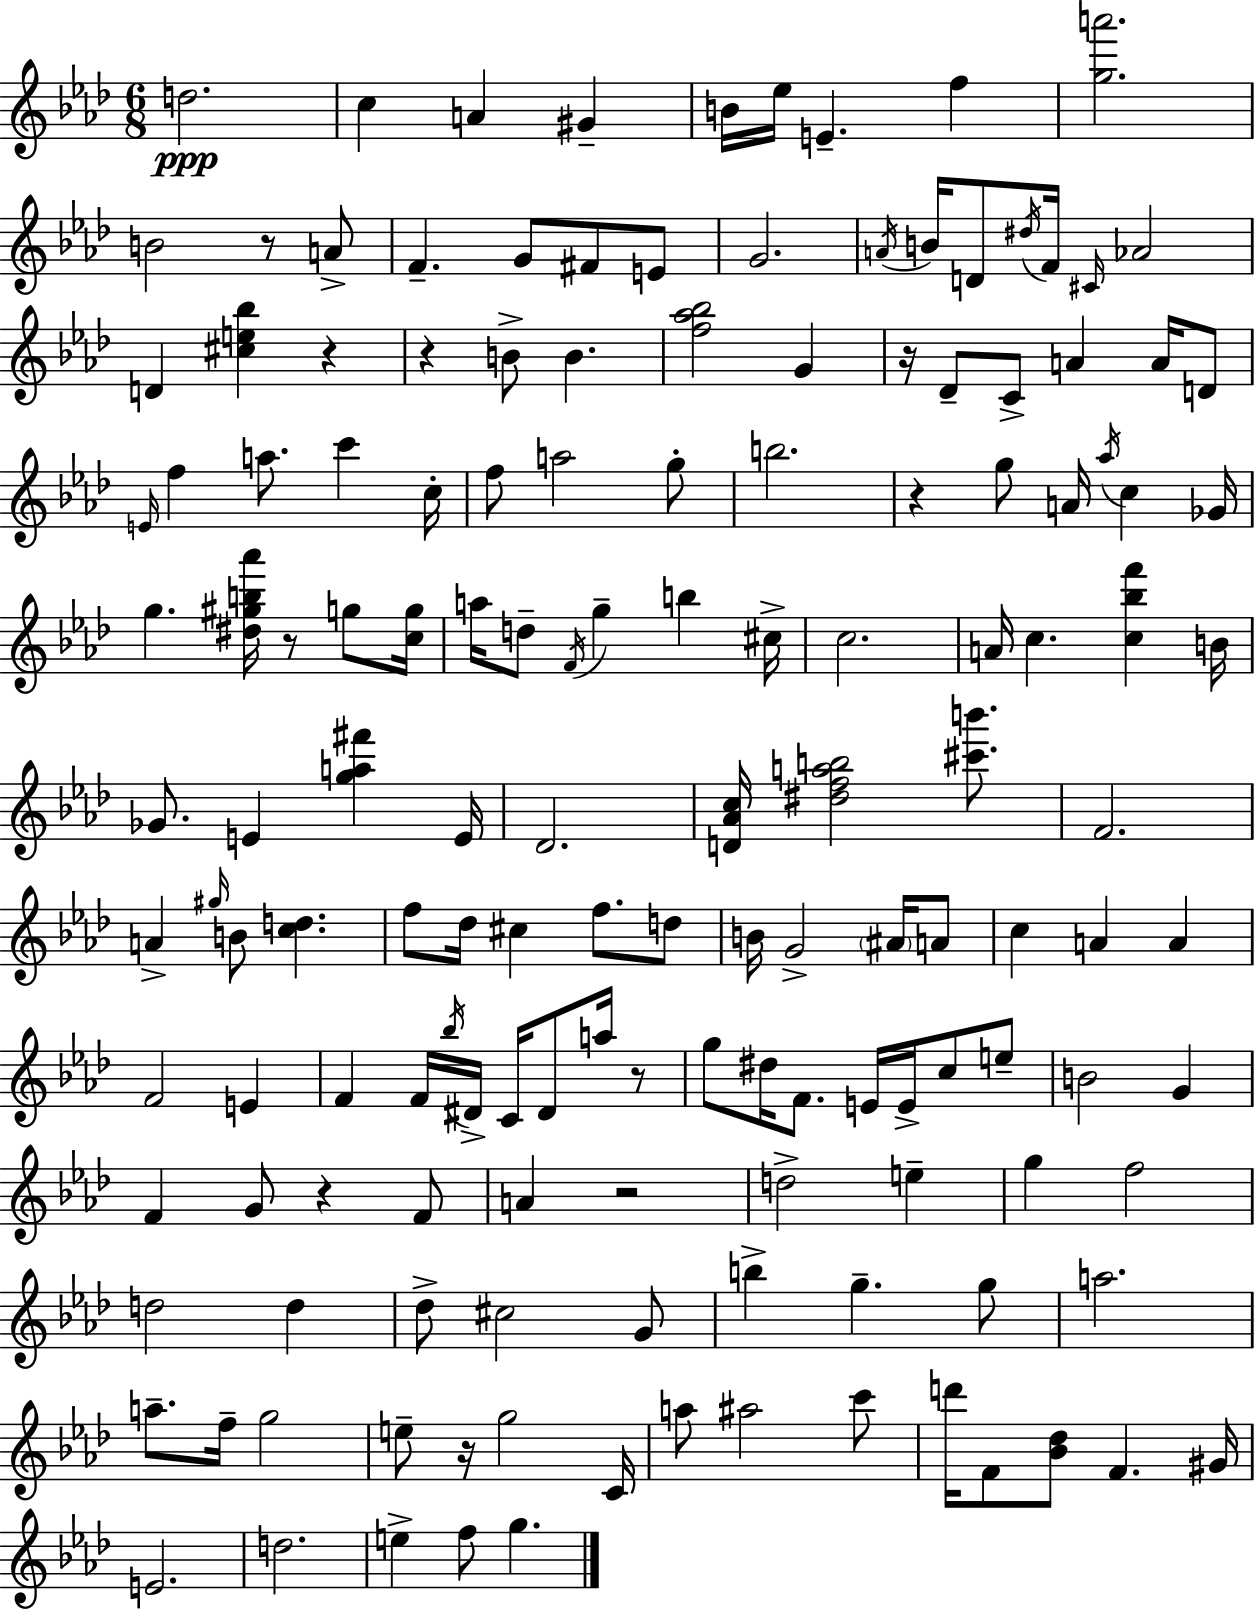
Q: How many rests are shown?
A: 10